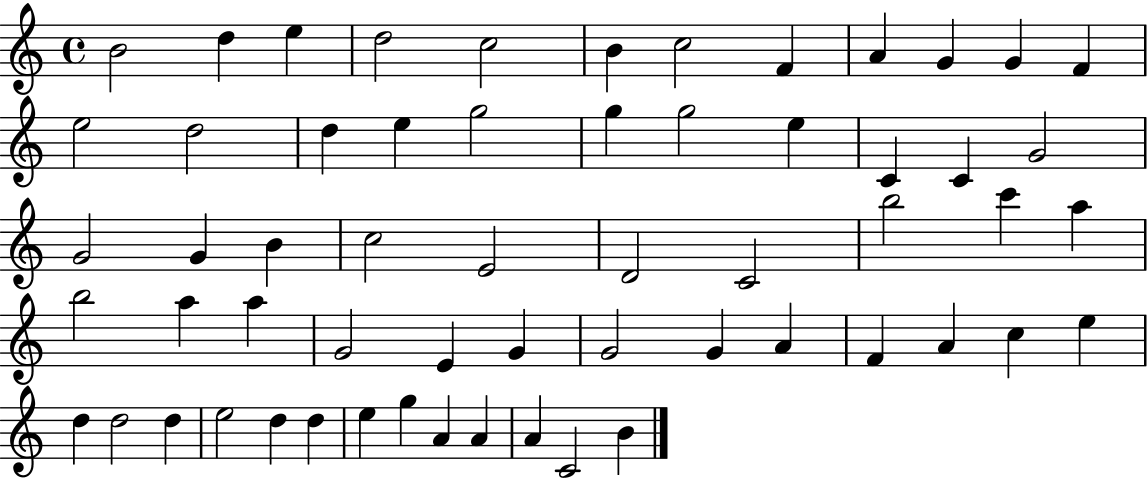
B4/h D5/q E5/q D5/h C5/h B4/q C5/h F4/q A4/q G4/q G4/q F4/q E5/h D5/h D5/q E5/q G5/h G5/q G5/h E5/q C4/q C4/q G4/h G4/h G4/q B4/q C5/h E4/h D4/h C4/h B5/h C6/q A5/q B5/h A5/q A5/q G4/h E4/q G4/q G4/h G4/q A4/q F4/q A4/q C5/q E5/q D5/q D5/h D5/q E5/h D5/q D5/q E5/q G5/q A4/q A4/q A4/q C4/h B4/q